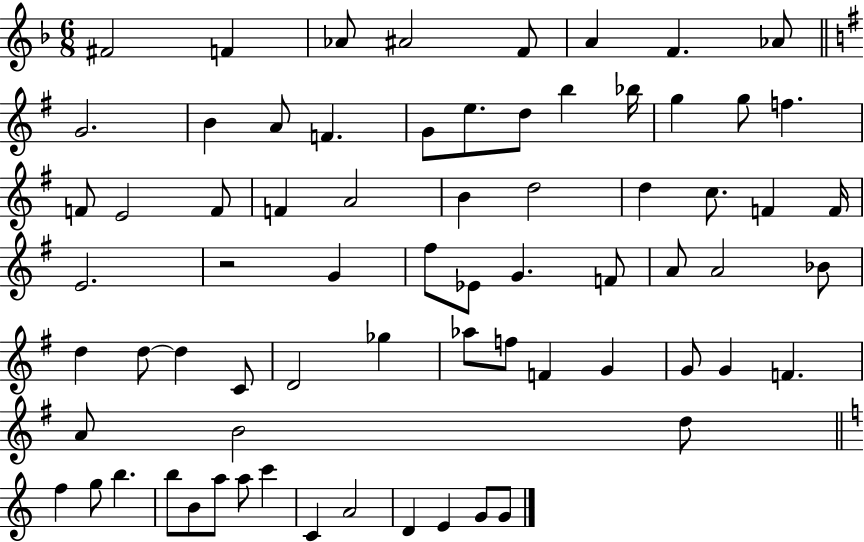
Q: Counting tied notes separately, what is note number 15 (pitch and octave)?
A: D5